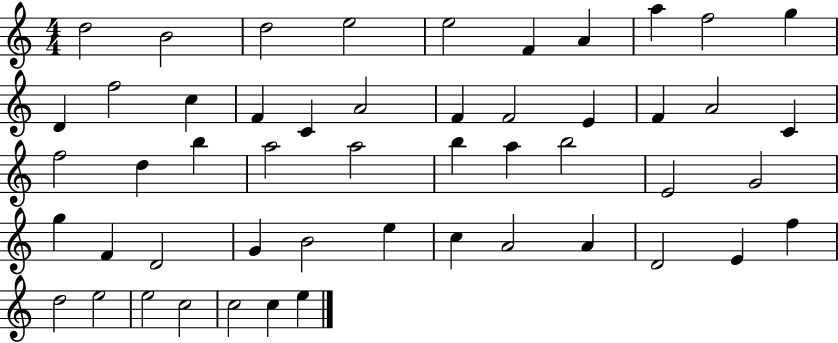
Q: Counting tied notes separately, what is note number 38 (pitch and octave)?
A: E5